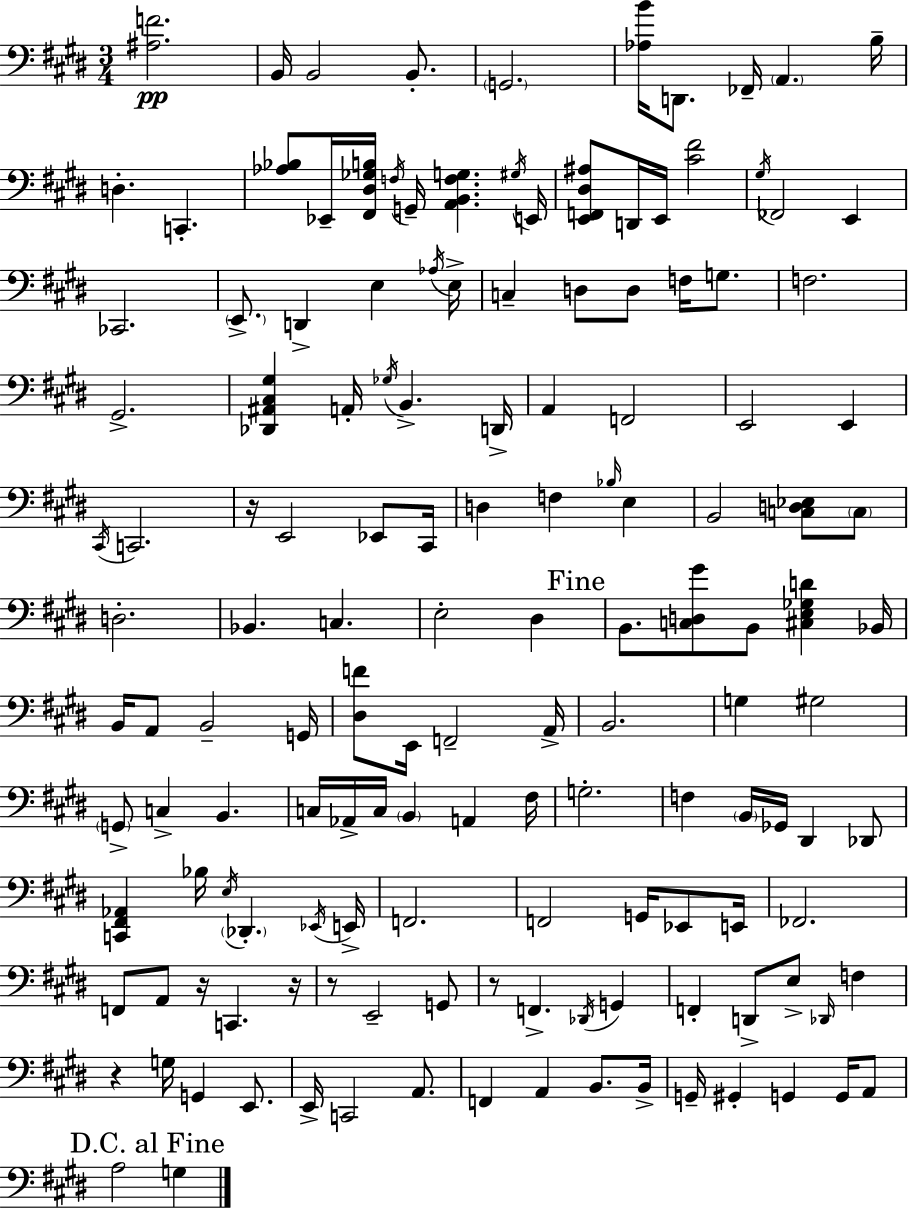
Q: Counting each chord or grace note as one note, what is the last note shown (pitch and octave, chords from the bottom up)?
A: G3